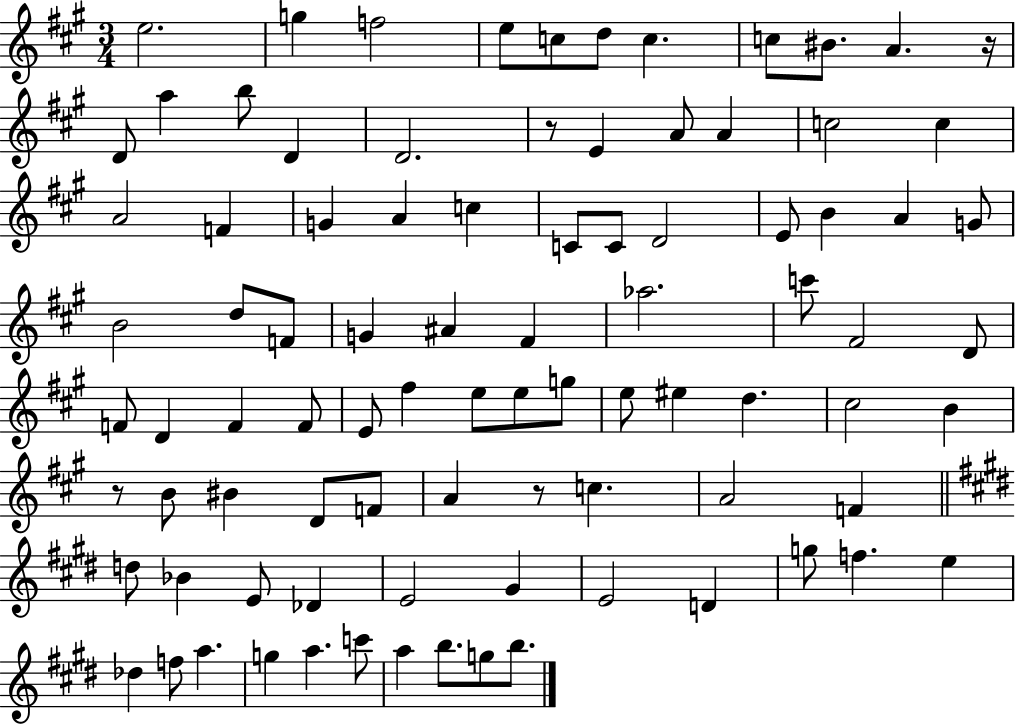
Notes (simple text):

E5/h. G5/q F5/h E5/e C5/e D5/e C5/q. C5/e B#4/e. A4/q. R/s D4/e A5/q B5/e D4/q D4/h. R/e E4/q A4/e A4/q C5/h C5/q A4/h F4/q G4/q A4/q C5/q C4/e C4/e D4/h E4/e B4/q A4/q G4/e B4/h D5/e F4/e G4/q A#4/q F#4/q Ab5/h. C6/e F#4/h D4/e F4/e D4/q F4/q F4/e E4/e F#5/q E5/e E5/e G5/e E5/e E#5/q D5/q. C#5/h B4/q R/e B4/e B#4/q D4/e F4/e A4/q R/e C5/q. A4/h F4/q D5/e Bb4/q E4/e Db4/q E4/h G#4/q E4/h D4/q G5/e F5/q. E5/q Db5/q F5/e A5/q. G5/q A5/q. C6/e A5/q B5/e. G5/e B5/e.